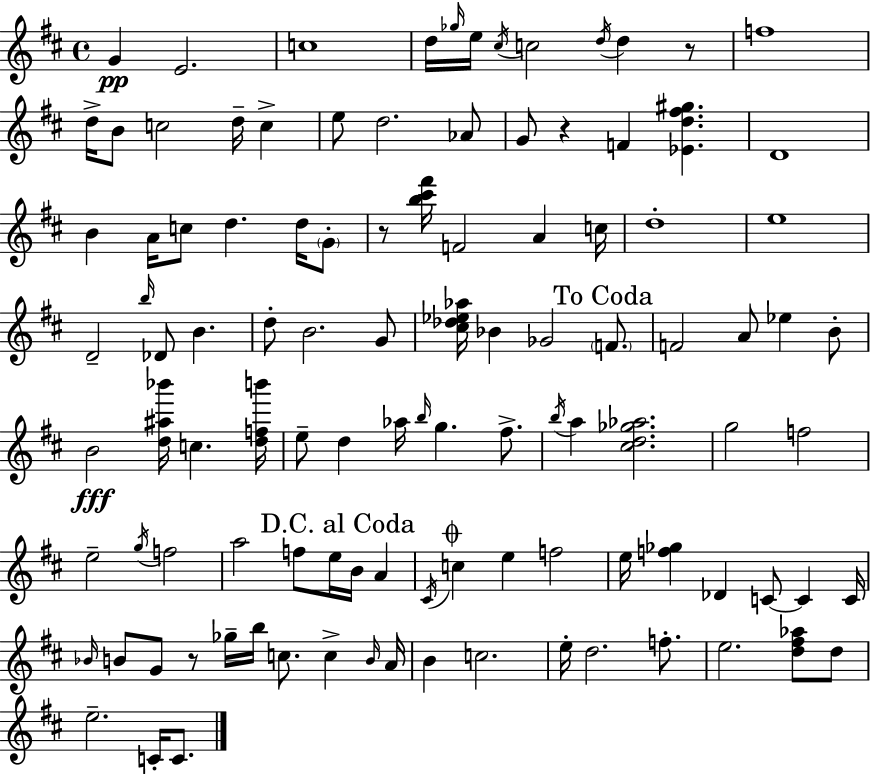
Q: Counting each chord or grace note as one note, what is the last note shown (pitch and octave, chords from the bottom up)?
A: C4